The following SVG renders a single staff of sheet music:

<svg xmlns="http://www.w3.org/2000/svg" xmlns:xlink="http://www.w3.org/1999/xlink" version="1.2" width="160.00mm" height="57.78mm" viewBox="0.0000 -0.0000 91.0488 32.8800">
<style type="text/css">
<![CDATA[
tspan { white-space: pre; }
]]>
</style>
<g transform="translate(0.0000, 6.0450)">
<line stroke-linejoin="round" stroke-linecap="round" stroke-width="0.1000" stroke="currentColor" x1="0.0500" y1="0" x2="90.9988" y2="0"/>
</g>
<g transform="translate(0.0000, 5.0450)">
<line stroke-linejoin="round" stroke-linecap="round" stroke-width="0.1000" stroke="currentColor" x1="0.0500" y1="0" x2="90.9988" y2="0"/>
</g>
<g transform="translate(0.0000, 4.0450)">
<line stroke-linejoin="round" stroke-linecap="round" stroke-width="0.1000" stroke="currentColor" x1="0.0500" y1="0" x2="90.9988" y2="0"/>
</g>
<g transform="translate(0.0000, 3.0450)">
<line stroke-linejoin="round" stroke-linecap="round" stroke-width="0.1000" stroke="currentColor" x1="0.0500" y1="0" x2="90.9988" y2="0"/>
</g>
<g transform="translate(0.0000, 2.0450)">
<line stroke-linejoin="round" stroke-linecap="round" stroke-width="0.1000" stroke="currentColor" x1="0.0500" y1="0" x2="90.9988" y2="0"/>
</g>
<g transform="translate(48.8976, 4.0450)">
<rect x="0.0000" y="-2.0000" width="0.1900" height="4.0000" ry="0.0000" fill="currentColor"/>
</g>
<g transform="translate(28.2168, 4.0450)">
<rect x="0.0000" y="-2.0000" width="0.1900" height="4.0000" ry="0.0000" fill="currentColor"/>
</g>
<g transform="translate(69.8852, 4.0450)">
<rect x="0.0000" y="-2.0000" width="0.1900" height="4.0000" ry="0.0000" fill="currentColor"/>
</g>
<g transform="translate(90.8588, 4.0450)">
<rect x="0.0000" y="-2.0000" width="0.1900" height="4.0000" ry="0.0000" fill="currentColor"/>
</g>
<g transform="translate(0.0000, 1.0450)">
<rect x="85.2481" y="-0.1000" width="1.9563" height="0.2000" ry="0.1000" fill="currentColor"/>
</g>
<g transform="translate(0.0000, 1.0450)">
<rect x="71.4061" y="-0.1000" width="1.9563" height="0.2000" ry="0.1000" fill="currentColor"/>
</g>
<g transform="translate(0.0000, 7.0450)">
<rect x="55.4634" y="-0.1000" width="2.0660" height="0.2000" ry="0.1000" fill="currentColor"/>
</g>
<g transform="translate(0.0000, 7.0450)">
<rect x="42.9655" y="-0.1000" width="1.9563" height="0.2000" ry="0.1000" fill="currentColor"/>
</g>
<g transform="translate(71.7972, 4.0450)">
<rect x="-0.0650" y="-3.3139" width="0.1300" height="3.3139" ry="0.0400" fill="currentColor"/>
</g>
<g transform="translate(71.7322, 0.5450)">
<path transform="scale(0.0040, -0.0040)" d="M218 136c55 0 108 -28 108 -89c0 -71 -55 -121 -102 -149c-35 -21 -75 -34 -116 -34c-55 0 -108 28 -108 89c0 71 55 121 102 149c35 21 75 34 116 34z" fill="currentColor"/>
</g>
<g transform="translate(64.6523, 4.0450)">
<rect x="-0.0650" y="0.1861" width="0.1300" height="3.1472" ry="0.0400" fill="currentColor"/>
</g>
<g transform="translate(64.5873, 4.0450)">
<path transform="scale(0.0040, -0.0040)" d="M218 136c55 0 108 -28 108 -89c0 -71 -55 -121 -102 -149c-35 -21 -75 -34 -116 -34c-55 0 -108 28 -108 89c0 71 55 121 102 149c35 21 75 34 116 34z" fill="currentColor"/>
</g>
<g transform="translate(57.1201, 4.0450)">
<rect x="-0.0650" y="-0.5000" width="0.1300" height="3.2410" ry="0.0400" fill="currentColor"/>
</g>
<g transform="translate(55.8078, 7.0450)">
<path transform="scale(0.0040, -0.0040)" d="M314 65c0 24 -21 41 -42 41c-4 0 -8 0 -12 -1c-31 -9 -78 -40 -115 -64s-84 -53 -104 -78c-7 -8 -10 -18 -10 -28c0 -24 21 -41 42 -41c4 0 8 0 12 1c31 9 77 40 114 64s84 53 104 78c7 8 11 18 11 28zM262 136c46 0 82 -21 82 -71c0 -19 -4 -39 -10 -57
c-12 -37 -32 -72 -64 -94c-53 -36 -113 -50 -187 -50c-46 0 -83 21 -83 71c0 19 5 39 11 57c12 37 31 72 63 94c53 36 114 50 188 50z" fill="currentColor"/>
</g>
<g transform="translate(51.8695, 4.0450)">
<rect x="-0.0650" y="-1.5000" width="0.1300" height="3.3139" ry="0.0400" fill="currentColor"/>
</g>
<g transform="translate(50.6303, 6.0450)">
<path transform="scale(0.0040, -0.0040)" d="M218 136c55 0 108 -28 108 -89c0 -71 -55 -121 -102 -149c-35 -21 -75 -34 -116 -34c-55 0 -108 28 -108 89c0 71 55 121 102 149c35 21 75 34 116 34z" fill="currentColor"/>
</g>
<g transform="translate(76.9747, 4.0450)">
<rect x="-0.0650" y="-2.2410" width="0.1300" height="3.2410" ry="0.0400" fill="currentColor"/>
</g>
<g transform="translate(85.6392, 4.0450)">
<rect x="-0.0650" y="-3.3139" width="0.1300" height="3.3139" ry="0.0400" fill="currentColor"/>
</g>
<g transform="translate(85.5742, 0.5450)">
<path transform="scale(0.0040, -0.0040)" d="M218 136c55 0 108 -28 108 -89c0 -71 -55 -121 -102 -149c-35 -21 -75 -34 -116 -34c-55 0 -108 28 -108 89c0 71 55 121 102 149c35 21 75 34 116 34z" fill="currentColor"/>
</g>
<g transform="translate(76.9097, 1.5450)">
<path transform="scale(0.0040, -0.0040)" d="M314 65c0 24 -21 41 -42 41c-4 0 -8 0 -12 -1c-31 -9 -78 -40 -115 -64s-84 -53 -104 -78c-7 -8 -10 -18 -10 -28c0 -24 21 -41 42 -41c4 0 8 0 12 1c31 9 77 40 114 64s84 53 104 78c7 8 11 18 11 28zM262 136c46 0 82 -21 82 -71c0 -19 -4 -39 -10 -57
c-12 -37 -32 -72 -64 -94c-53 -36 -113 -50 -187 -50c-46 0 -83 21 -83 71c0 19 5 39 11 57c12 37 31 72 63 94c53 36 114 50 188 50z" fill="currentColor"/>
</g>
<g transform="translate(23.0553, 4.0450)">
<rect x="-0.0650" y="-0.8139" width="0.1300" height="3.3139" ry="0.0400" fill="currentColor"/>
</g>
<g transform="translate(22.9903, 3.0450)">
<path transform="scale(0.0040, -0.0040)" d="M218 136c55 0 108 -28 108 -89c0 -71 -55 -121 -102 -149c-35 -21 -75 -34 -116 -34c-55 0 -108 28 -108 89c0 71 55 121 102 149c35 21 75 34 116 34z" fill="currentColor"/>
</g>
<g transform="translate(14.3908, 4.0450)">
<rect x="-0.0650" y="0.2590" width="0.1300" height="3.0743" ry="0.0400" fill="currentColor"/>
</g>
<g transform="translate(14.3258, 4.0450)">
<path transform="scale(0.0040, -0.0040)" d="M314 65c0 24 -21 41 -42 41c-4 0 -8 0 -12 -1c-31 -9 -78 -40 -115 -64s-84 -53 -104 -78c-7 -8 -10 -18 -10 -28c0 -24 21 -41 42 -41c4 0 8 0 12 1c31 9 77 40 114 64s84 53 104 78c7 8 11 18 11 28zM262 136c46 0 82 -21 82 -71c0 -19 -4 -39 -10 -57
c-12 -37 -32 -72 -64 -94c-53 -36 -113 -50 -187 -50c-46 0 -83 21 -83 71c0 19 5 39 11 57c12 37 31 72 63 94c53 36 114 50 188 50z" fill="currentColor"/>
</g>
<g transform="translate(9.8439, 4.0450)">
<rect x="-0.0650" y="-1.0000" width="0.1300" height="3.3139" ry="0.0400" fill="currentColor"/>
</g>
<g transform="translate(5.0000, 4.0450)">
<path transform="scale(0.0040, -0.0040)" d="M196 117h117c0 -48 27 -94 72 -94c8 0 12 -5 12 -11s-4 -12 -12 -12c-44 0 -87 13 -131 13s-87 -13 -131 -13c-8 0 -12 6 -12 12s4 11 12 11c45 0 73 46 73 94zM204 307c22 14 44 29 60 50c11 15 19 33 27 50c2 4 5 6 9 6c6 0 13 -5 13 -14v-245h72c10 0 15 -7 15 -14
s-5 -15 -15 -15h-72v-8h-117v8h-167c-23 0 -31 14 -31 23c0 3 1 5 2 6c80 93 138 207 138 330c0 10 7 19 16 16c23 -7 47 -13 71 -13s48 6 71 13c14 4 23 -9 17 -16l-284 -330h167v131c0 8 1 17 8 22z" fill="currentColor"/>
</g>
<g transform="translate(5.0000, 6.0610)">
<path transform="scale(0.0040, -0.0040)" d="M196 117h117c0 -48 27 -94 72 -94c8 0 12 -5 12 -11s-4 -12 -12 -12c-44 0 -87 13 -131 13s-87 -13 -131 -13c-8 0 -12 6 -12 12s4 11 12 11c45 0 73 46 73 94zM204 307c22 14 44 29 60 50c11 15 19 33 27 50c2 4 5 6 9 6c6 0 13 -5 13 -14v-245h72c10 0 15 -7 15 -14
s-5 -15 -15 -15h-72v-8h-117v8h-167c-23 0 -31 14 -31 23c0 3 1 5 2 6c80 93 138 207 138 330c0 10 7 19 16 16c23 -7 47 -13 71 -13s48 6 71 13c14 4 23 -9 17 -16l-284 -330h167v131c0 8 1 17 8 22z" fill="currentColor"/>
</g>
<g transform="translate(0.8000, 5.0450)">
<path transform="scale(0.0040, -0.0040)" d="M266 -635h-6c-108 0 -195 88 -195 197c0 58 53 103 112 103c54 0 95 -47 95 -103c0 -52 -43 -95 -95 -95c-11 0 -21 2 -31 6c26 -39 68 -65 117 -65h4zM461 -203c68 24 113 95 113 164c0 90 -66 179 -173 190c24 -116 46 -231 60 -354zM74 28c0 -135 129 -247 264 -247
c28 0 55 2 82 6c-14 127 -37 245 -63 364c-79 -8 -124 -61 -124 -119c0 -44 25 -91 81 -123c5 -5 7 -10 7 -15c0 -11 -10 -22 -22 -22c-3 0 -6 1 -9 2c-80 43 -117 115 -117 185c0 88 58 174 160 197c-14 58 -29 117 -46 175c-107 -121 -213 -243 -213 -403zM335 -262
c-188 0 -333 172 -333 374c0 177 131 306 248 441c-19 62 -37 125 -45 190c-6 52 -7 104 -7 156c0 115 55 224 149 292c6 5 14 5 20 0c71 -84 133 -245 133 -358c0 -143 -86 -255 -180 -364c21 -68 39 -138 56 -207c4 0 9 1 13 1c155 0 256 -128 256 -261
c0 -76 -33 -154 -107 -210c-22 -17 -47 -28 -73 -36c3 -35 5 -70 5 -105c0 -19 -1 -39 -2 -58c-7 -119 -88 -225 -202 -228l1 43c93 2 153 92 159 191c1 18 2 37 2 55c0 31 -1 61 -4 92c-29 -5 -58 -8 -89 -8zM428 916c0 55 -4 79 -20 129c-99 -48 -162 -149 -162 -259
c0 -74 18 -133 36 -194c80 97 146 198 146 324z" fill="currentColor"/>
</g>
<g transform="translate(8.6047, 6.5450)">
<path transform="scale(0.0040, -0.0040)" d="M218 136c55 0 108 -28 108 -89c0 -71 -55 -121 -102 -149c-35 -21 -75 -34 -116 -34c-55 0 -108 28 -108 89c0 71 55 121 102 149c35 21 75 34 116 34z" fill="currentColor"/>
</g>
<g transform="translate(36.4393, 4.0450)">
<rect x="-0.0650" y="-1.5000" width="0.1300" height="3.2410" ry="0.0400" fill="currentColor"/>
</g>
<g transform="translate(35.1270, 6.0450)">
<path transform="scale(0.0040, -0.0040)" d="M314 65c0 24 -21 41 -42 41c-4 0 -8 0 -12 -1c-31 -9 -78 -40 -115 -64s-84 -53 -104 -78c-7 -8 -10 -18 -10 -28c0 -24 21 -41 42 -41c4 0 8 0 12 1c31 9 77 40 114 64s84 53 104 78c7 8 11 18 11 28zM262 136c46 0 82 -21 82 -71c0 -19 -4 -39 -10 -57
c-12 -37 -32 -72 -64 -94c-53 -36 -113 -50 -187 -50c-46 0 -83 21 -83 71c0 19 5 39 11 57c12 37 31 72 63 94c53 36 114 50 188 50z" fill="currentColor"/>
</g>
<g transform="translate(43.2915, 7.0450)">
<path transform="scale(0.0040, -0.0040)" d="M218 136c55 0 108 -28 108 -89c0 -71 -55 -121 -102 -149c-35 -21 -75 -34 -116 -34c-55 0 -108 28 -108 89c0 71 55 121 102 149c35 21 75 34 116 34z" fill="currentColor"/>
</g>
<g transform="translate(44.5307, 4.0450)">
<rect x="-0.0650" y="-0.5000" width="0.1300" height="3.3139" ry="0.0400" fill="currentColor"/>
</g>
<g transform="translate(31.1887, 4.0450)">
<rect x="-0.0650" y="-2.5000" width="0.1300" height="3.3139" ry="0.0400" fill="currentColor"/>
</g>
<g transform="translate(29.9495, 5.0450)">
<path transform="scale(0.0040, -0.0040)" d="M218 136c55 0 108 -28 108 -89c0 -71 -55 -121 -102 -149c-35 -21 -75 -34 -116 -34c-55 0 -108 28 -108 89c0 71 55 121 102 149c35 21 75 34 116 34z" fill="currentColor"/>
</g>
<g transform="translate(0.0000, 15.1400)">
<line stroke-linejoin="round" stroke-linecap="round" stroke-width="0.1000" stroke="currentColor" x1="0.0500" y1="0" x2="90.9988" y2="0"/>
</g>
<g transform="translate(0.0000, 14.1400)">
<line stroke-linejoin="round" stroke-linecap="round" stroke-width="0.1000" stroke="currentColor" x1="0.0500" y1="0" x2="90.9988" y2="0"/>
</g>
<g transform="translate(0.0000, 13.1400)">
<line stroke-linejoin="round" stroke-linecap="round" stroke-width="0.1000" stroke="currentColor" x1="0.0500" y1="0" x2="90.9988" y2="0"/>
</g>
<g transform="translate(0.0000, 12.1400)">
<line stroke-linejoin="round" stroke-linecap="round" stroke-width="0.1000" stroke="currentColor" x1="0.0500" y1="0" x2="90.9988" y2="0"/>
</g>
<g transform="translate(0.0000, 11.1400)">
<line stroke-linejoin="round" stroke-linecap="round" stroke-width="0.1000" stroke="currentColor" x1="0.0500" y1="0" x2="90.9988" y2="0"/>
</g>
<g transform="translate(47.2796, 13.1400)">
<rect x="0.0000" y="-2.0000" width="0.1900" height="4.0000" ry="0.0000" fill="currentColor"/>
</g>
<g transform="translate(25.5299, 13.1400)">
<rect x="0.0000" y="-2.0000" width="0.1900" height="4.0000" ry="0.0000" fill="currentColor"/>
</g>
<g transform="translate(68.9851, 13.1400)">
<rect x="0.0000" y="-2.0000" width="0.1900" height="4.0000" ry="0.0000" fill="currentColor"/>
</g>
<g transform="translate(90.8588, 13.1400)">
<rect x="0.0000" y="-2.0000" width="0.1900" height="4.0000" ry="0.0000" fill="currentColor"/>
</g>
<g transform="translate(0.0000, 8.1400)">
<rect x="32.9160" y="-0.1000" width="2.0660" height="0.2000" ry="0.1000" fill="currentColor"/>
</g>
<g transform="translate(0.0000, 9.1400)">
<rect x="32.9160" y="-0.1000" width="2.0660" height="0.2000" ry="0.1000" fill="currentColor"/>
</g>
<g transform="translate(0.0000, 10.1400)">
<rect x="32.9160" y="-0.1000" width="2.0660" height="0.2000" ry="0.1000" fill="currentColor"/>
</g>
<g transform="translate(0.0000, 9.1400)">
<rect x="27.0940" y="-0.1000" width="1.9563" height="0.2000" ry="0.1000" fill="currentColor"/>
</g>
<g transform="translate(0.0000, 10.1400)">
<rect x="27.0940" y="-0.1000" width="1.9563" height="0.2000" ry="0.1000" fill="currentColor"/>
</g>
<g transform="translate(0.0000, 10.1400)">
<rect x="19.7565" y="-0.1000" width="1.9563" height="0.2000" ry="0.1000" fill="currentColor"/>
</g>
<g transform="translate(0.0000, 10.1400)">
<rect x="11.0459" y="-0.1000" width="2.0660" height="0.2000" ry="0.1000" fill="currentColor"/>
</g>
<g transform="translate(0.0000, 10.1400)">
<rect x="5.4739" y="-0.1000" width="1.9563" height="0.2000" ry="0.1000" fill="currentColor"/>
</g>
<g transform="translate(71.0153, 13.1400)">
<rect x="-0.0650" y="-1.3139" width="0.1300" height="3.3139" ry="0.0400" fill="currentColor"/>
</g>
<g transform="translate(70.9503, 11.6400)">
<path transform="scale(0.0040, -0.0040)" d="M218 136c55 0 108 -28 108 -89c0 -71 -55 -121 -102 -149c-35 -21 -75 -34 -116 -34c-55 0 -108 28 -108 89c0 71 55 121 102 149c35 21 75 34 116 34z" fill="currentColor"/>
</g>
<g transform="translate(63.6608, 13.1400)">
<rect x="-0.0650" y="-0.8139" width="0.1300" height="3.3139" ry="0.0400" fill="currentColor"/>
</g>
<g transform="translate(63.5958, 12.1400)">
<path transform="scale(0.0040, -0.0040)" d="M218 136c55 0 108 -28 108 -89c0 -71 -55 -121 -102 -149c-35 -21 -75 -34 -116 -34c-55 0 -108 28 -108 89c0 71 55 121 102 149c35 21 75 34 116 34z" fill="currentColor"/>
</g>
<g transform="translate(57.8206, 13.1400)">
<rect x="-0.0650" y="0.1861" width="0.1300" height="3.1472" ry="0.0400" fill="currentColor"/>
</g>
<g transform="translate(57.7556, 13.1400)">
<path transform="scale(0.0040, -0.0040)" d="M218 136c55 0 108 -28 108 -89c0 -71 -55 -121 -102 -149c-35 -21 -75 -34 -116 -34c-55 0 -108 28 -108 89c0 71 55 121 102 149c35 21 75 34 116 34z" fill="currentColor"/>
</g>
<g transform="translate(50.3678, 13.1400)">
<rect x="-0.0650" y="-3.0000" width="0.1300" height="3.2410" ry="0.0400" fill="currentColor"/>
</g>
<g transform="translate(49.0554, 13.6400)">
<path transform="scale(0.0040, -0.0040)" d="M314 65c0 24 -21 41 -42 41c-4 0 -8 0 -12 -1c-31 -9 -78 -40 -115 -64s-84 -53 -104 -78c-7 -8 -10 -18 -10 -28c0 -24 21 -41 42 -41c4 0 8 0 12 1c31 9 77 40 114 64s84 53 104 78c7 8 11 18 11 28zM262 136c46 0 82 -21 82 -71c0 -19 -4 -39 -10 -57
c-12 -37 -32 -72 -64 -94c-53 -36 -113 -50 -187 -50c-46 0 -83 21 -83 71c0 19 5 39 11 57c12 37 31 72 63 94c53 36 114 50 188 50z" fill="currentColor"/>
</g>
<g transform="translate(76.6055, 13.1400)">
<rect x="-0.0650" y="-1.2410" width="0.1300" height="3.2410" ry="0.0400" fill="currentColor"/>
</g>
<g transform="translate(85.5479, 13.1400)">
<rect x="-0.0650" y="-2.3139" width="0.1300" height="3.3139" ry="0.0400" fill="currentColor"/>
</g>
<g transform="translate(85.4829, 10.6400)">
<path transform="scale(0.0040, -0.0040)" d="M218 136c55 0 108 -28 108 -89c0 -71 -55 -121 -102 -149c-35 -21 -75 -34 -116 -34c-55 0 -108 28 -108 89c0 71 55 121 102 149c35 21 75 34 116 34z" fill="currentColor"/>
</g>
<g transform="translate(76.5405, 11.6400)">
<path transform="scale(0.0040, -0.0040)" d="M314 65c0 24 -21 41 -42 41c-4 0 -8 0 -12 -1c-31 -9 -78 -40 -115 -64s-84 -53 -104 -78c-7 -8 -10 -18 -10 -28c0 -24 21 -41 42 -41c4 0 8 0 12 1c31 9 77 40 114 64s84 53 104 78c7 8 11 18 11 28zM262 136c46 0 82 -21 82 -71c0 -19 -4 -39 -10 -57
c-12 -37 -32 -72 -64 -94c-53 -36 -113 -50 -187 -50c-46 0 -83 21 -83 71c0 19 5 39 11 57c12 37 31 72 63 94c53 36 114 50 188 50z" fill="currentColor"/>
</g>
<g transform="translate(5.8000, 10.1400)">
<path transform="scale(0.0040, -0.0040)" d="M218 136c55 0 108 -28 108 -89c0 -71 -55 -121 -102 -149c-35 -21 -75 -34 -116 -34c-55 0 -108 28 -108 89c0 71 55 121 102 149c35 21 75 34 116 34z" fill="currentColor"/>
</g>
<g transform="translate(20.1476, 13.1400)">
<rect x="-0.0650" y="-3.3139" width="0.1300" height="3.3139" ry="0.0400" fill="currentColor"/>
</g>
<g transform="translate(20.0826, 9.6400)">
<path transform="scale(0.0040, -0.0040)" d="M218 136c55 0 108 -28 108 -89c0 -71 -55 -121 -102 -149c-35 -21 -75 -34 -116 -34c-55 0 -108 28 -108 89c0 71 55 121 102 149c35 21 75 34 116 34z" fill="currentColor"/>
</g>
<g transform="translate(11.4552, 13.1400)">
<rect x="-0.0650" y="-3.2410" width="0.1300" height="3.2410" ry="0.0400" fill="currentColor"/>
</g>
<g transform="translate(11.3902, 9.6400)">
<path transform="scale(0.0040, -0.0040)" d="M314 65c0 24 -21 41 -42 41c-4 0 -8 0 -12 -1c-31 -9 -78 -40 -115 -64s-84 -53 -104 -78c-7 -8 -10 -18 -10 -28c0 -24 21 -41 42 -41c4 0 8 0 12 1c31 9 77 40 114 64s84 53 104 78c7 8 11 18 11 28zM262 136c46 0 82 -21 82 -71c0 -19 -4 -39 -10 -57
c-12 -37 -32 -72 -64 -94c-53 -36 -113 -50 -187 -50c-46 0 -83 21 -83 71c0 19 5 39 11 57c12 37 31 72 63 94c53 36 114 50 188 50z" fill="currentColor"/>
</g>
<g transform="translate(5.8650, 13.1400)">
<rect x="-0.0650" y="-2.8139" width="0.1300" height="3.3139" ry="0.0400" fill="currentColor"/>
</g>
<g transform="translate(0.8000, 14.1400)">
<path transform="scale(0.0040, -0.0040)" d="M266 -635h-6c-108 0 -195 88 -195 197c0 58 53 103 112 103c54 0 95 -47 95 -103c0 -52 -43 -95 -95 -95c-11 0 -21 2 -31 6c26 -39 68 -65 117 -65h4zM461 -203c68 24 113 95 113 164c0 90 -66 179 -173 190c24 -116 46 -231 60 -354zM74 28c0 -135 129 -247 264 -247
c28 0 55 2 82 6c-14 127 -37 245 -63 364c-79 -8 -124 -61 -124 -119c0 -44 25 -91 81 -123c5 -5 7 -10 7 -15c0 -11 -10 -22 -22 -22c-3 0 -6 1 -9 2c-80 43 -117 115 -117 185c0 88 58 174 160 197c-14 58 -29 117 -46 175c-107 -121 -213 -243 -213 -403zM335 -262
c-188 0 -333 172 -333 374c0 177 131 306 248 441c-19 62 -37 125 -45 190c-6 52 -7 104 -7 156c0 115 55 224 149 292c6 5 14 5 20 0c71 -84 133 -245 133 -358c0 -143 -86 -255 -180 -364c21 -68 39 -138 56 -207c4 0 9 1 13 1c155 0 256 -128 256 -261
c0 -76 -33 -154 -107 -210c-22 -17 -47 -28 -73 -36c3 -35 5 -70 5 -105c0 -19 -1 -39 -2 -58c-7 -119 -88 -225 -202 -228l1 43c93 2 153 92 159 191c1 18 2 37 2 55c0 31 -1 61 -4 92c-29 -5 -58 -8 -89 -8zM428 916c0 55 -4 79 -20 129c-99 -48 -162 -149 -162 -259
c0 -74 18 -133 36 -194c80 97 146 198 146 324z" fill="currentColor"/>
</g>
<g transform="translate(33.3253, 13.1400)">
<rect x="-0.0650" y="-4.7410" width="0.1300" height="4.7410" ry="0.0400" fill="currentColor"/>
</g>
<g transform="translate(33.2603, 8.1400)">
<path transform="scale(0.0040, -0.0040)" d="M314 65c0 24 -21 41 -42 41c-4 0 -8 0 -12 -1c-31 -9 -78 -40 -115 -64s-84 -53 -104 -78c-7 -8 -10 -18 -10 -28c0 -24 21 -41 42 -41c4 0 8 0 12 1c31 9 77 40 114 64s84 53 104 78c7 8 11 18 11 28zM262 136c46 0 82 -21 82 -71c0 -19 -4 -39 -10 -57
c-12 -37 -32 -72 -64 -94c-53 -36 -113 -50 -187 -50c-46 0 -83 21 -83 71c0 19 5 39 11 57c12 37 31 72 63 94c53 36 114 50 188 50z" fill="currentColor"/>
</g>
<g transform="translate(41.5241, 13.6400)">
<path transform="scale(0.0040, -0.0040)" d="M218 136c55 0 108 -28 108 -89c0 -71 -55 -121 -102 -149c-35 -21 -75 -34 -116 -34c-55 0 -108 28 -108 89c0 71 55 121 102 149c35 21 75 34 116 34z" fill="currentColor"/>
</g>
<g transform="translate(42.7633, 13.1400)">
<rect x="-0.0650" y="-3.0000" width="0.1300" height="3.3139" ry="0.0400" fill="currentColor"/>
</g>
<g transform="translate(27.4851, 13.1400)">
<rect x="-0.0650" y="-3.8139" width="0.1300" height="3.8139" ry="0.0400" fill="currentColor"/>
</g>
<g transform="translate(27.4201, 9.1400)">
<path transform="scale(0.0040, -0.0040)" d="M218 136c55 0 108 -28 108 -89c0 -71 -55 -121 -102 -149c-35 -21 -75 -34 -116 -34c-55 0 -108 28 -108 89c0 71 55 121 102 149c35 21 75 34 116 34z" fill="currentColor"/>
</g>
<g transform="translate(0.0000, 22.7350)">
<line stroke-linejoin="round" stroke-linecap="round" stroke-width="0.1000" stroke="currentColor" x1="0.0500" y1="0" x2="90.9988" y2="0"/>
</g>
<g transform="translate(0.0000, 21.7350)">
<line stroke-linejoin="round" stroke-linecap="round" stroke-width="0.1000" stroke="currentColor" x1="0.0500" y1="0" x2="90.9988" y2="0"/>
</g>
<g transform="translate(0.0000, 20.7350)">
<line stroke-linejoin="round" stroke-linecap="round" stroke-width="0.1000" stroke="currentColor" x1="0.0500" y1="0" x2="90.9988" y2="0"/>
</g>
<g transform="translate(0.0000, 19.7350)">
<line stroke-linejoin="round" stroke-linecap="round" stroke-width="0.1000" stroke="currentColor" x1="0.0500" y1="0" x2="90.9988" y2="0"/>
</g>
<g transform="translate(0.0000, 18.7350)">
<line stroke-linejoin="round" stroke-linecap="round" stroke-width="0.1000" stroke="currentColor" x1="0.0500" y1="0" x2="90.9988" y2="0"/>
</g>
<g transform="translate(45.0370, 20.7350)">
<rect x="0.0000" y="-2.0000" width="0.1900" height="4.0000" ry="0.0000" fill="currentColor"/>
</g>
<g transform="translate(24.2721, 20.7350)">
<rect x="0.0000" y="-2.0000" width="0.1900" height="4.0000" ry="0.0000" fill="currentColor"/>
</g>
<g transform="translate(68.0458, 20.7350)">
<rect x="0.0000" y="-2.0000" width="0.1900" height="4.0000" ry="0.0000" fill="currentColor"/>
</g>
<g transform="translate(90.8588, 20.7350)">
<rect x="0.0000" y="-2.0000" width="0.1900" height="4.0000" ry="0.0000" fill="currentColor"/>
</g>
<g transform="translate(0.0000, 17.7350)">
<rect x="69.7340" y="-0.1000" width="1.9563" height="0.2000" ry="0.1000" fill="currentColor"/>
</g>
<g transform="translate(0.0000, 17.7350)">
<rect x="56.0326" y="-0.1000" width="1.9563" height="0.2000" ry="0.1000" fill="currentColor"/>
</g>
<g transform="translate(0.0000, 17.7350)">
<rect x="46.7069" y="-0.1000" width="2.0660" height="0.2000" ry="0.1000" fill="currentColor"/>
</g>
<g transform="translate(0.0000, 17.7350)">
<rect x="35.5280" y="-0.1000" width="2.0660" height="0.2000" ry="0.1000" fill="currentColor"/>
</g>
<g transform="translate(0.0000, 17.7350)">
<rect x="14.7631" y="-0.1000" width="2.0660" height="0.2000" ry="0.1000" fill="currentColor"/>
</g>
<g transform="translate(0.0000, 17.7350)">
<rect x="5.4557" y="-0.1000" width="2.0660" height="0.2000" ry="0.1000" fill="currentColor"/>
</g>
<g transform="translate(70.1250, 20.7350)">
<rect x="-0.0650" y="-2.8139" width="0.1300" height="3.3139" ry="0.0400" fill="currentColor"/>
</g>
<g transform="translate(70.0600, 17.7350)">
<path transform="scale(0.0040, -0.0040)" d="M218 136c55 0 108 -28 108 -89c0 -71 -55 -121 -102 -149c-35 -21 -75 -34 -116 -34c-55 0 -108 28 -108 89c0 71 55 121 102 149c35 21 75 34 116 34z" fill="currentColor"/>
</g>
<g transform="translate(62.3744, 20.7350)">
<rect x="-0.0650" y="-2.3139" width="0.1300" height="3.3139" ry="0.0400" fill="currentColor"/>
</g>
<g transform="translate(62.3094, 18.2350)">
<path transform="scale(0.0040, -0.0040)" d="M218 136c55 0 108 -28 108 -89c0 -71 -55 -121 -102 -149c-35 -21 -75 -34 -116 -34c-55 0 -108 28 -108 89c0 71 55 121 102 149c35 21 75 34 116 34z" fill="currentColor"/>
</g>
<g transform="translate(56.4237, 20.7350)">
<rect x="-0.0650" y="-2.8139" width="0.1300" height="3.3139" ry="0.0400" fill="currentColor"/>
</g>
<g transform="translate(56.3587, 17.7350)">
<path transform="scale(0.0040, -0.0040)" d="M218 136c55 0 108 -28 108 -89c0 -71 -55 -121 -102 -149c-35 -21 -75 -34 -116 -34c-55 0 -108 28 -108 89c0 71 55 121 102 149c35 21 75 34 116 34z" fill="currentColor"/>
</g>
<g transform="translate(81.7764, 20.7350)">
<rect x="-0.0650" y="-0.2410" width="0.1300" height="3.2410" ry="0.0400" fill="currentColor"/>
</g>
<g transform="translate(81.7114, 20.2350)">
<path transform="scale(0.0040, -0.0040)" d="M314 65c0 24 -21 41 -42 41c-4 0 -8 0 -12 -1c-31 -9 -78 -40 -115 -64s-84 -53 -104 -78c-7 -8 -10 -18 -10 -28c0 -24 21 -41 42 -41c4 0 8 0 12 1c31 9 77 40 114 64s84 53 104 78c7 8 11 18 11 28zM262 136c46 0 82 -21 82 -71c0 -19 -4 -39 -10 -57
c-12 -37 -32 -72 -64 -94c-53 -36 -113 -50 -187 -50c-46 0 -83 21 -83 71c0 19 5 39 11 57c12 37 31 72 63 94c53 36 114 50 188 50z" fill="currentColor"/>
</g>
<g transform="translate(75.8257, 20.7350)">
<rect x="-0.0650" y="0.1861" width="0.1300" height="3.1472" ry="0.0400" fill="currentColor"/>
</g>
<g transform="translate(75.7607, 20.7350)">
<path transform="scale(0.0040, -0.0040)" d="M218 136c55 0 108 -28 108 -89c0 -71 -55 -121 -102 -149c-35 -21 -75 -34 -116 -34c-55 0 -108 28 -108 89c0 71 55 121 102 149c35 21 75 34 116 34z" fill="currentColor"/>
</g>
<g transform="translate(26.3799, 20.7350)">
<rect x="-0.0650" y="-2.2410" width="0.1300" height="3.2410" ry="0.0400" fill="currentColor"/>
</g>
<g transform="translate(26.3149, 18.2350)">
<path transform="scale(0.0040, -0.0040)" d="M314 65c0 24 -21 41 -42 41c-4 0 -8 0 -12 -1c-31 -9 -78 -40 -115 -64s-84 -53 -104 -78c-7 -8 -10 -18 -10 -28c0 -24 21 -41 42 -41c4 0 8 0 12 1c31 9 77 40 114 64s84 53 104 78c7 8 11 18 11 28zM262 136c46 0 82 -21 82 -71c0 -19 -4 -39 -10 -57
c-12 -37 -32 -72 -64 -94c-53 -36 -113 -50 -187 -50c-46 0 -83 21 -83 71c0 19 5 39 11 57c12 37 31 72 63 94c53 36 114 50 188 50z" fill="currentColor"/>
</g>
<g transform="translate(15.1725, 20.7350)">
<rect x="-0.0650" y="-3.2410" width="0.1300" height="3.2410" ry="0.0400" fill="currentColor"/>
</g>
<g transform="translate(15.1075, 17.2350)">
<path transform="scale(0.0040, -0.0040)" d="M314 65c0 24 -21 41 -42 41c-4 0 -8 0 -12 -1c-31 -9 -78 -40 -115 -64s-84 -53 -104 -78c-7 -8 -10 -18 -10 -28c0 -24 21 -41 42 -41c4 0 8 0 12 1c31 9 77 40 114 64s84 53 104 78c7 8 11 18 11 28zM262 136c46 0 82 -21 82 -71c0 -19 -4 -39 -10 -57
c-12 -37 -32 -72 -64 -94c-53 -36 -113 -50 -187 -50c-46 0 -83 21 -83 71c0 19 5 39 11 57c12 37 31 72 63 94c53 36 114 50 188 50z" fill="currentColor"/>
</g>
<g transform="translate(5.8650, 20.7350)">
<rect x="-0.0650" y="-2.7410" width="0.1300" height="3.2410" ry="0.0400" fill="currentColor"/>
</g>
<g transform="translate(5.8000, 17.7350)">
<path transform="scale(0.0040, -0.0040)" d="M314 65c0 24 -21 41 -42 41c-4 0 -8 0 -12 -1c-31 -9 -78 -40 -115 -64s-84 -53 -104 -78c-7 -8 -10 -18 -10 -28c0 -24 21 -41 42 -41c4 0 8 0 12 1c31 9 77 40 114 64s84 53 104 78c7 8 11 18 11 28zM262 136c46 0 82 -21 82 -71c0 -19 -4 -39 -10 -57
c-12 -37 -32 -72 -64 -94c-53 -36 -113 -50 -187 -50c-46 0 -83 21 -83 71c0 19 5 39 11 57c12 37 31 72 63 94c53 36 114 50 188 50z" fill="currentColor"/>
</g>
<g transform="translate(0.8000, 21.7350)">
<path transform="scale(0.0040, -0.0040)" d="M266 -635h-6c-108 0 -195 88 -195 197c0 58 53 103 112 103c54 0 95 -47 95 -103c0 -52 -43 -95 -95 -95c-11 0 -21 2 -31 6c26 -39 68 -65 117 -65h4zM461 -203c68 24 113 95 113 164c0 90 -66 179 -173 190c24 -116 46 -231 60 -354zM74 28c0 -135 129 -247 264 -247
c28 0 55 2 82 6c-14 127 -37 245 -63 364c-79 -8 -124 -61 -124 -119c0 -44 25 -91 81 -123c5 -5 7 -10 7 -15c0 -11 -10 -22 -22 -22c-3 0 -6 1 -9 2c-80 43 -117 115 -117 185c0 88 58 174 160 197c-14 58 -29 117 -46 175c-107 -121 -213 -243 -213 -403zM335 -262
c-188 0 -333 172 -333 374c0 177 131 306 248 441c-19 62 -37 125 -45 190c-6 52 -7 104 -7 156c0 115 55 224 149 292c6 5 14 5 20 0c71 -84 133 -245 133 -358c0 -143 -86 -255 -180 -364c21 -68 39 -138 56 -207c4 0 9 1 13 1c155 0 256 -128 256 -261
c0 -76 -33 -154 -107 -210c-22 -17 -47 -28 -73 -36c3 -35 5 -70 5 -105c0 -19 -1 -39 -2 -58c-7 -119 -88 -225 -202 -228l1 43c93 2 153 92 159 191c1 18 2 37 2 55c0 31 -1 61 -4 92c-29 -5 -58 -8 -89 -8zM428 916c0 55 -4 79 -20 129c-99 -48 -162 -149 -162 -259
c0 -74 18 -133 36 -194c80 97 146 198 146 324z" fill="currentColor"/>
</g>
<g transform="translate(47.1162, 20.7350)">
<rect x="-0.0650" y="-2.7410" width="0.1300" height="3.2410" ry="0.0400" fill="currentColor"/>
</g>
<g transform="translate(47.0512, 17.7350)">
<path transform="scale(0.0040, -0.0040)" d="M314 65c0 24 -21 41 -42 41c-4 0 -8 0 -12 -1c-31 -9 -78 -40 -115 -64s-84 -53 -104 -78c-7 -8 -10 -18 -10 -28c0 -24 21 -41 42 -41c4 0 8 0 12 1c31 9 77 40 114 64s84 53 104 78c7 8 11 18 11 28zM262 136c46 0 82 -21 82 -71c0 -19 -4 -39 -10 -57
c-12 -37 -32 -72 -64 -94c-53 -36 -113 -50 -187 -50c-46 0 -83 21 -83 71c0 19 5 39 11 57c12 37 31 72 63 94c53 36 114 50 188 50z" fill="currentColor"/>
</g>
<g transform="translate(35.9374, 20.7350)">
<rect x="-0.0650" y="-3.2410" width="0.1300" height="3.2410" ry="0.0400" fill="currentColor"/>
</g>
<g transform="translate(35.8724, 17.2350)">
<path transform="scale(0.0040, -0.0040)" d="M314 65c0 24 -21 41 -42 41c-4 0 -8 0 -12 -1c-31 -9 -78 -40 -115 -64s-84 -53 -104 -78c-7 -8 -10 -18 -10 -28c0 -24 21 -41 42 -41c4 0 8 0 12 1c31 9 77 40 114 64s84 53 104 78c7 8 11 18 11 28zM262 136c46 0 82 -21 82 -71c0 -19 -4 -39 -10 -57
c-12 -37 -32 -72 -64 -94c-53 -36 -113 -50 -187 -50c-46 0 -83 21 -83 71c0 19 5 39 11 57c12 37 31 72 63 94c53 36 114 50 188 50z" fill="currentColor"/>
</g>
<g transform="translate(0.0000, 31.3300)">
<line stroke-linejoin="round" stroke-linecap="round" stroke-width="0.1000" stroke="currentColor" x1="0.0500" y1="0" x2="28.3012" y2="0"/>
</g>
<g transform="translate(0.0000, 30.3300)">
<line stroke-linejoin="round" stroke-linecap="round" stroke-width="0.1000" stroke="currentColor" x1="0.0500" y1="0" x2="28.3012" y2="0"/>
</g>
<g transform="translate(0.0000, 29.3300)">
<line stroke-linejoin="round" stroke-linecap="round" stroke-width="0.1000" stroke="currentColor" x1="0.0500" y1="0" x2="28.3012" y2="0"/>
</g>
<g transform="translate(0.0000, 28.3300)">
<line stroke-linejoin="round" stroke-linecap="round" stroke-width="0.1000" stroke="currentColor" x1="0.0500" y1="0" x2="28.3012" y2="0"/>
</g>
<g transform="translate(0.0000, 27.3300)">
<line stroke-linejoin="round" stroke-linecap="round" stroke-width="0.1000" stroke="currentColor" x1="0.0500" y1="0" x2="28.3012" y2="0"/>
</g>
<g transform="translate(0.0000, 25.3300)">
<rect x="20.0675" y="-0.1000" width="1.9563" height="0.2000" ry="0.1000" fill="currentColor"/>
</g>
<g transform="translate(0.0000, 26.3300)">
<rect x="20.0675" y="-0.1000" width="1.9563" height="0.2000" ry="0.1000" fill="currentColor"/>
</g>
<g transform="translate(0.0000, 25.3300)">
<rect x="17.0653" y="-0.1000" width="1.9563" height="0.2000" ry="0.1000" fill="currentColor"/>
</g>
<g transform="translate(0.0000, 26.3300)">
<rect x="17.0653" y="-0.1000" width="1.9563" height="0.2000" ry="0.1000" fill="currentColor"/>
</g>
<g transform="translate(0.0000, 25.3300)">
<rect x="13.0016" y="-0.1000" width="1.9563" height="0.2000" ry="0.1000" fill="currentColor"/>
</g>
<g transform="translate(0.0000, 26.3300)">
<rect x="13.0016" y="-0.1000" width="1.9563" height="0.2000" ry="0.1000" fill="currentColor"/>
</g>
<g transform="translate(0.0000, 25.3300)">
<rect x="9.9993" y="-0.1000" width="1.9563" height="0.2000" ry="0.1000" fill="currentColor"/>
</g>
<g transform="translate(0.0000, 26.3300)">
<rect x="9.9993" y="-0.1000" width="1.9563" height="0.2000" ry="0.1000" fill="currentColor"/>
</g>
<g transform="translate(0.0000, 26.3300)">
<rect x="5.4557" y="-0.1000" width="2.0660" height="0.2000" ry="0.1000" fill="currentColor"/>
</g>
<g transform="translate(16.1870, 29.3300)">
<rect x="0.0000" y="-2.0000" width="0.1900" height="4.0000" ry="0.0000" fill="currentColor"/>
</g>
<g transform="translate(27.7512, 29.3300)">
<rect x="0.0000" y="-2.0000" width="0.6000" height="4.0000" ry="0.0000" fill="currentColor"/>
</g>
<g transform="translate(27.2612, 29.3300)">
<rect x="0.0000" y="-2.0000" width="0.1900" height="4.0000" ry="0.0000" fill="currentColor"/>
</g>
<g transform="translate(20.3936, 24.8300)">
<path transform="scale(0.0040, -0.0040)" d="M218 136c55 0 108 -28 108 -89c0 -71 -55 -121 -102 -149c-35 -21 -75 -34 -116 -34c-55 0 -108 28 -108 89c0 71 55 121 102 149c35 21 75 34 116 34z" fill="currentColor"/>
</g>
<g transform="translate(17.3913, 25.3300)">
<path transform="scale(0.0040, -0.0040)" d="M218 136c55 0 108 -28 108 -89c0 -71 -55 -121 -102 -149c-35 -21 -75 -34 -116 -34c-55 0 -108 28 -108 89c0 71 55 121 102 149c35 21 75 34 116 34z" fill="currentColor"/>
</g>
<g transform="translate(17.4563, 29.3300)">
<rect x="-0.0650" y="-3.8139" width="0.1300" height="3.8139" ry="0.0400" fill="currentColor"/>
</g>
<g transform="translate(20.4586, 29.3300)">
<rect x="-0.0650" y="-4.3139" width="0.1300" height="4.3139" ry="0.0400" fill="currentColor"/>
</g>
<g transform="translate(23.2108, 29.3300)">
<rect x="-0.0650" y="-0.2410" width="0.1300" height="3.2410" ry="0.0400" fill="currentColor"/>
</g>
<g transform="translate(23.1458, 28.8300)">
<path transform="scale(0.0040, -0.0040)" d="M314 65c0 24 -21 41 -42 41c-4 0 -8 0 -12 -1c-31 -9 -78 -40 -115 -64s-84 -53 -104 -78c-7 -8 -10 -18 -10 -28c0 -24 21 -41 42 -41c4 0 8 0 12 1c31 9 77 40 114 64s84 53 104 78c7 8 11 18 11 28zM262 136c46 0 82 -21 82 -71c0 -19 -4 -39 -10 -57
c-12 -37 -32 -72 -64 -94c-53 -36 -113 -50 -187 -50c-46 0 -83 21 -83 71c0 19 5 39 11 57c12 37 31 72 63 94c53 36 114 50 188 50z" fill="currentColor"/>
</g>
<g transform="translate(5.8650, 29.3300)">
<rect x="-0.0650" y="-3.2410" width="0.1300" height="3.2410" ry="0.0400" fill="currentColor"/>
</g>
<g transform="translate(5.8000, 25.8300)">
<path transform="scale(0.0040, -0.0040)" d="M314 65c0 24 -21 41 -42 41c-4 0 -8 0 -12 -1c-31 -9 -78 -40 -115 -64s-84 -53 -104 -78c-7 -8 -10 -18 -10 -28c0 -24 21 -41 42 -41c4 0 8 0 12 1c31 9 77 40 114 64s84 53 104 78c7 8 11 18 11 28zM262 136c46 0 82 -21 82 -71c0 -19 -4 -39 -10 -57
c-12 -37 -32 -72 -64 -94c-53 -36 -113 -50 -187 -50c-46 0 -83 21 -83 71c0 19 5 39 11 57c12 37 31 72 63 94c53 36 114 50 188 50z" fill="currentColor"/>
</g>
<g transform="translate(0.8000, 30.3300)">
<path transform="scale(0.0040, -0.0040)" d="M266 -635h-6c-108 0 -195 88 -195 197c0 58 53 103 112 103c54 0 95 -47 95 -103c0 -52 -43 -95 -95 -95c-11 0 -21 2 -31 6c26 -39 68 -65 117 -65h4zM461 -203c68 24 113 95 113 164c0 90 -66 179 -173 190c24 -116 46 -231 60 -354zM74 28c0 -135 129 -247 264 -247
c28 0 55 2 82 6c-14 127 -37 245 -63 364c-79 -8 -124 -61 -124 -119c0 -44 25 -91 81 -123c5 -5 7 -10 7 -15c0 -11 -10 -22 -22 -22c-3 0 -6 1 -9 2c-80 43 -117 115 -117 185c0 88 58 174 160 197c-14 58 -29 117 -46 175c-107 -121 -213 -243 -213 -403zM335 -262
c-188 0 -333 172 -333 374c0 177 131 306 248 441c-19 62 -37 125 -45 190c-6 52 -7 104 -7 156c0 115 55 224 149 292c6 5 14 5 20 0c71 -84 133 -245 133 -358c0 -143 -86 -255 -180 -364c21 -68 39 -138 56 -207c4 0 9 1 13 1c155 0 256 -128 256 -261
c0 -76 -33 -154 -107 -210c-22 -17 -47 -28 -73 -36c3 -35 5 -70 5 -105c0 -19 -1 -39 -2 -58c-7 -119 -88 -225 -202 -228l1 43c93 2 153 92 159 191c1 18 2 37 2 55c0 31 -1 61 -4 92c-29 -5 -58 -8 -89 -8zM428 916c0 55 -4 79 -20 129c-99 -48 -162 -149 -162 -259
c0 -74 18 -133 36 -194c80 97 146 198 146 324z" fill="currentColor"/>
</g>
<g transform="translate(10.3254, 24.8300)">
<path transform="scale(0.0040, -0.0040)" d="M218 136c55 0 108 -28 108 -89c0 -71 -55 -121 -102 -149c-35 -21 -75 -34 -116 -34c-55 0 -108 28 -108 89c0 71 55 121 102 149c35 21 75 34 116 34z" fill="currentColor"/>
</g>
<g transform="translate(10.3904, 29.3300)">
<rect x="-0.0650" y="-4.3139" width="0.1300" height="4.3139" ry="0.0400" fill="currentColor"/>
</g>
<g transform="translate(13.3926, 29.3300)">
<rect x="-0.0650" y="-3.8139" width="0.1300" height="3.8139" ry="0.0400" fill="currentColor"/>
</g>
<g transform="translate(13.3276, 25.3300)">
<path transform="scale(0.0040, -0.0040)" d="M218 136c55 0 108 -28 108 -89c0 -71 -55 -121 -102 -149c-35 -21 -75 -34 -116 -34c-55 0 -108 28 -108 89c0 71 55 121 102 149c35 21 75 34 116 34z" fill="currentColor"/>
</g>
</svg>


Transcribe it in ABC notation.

X:1
T:
M:4/4
L:1/8
K:C
D2 B4 d2 | G2 E4 C2 | E2 C4 B2 | b2 g4 b2 |
a2 b4 b2 | c'2 e'4 A2 | A4 B2 d2 | e2 e4 g2 |
a4 b4 | g4 b4 | a4 a2 g2 | a2 B2 c4 |
b4 d'2 c'2 | c'2 d'2 c4 |]